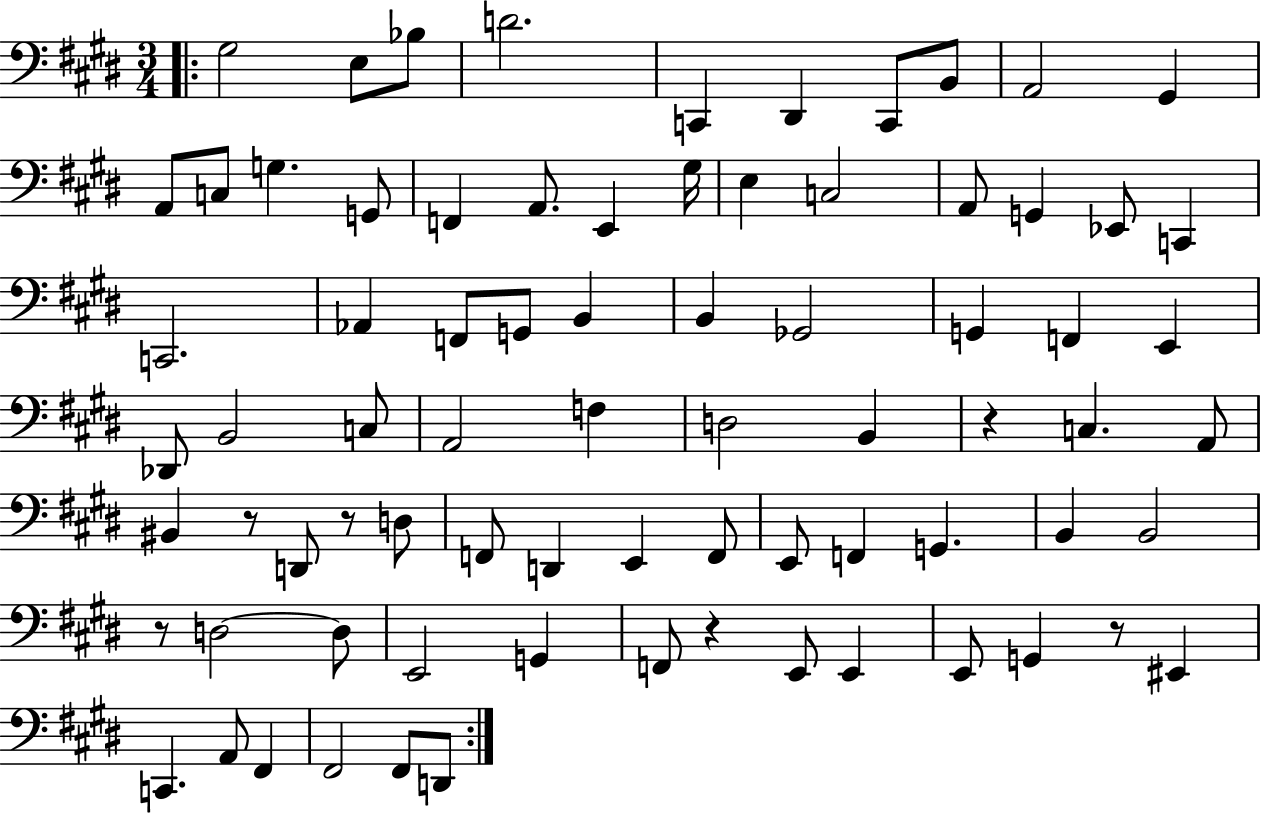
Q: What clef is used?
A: bass